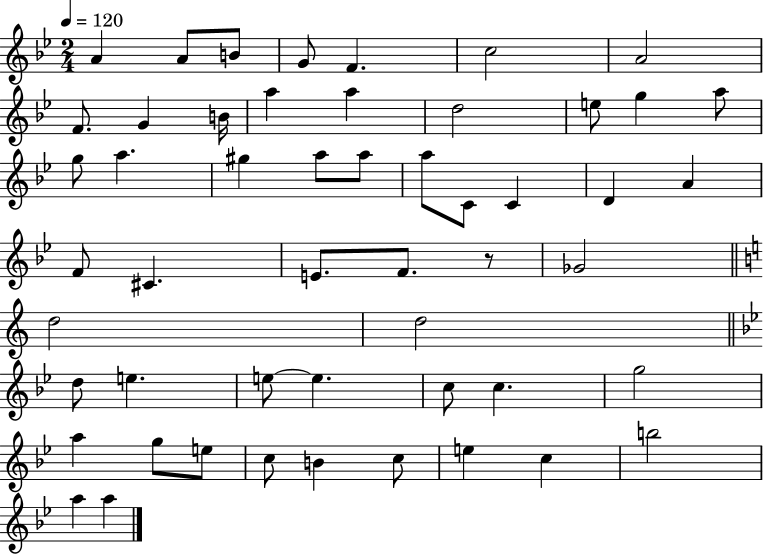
{
  \clef treble
  \numericTimeSignature
  \time 2/4
  \key bes \major
  \tempo 4 = 120
  a'4 a'8 b'8 | g'8 f'4. | c''2 | a'2 | \break f'8. g'4 b'16 | a''4 a''4 | d''2 | e''8 g''4 a''8 | \break g''8 a''4. | gis''4 a''8 a''8 | a''8 c'8 c'4 | d'4 a'4 | \break f'8 cis'4. | e'8. f'8. r8 | ges'2 | \bar "||" \break \key a \minor d''2 | d''2 | \bar "||" \break \key bes \major d''8 e''4. | e''8~ e''4. | c''8 c''4. | g''2 | \break a''4 g''8 e''8 | c''8 b'4 c''8 | e''4 c''4 | b''2 | \break a''4 a''4 | \bar "|."
}